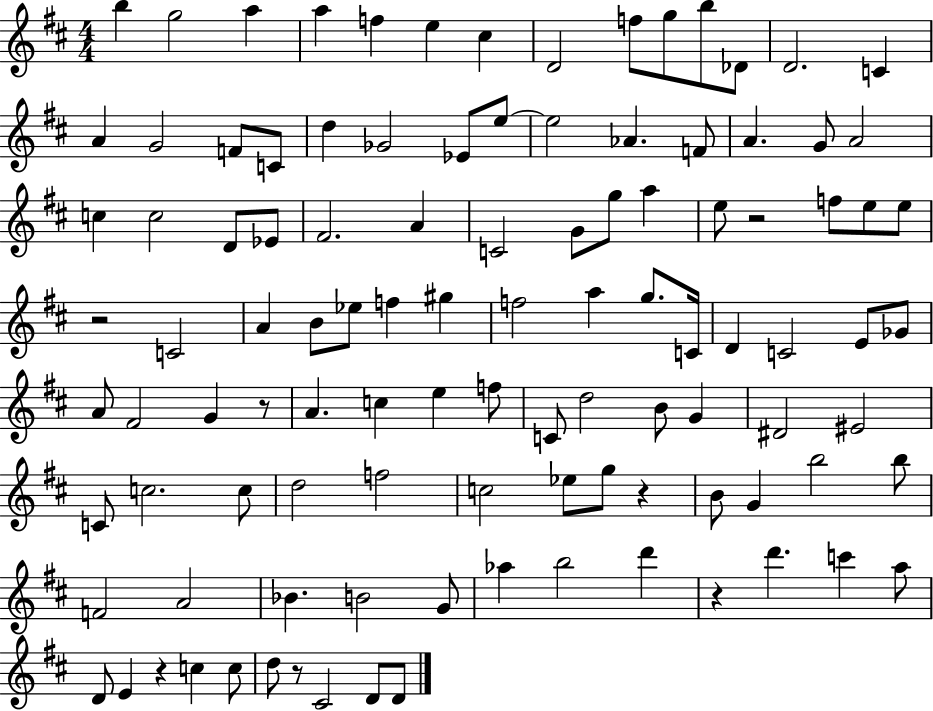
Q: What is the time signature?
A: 4/4